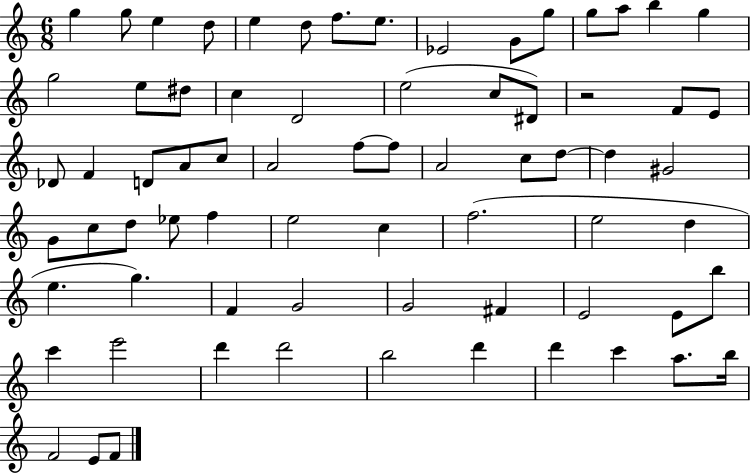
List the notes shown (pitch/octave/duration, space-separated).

G5/q G5/e E5/q D5/e E5/q D5/e F5/e. E5/e. Eb4/h G4/e G5/e G5/e A5/e B5/q G5/q G5/h E5/e D#5/e C5/q D4/h E5/h C5/e D#4/e R/h F4/e E4/e Db4/e F4/q D4/e A4/e C5/e A4/h F5/e F5/e A4/h C5/e D5/e D5/q G#4/h G4/e C5/e D5/e Eb5/e F5/q E5/h C5/q F5/h. E5/h D5/q E5/q. G5/q. F4/q G4/h G4/h F#4/q E4/h E4/e B5/e C6/q E6/h D6/q D6/h B5/h D6/q D6/q C6/q A5/e. B5/s F4/h E4/e F4/e